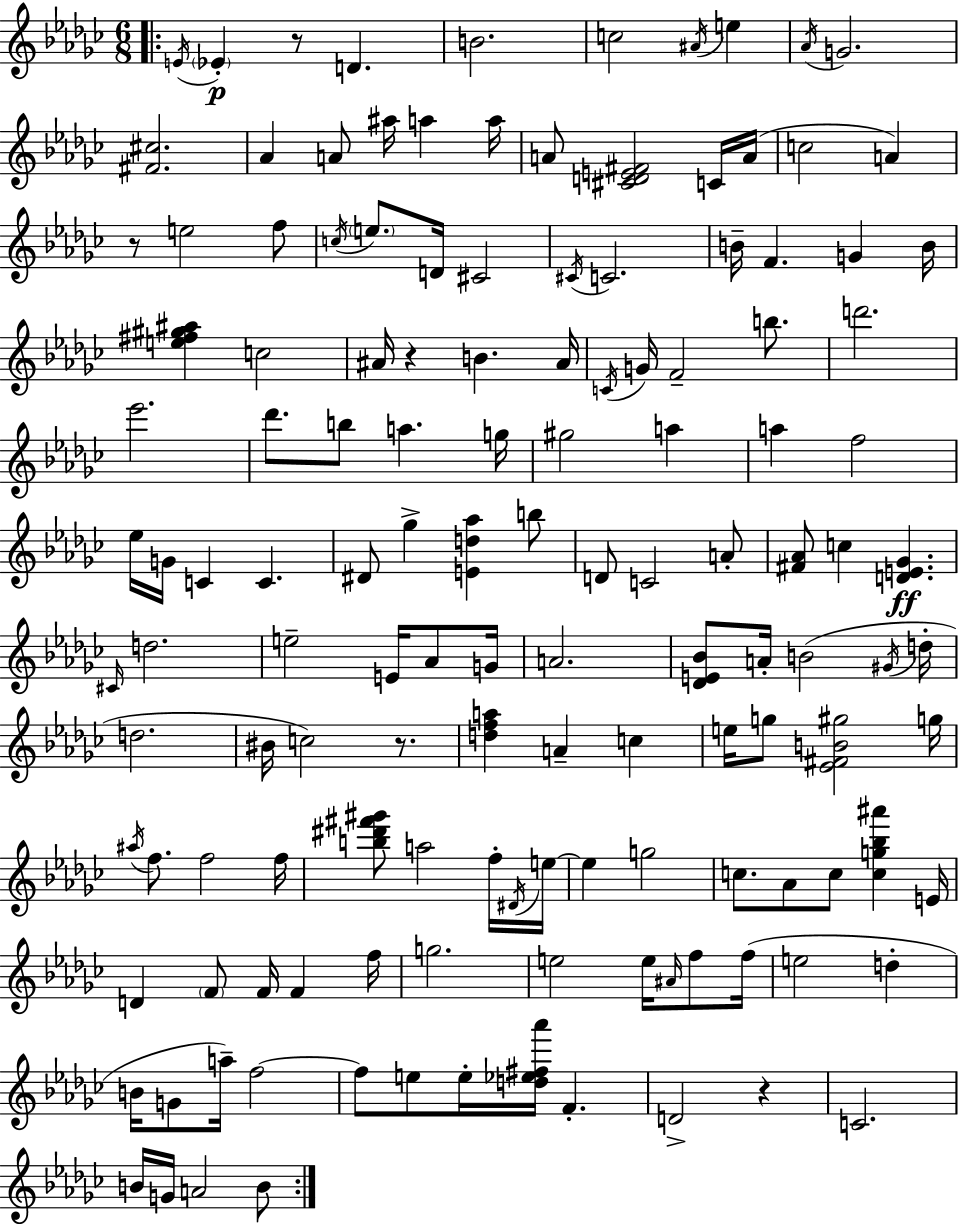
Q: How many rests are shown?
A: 5